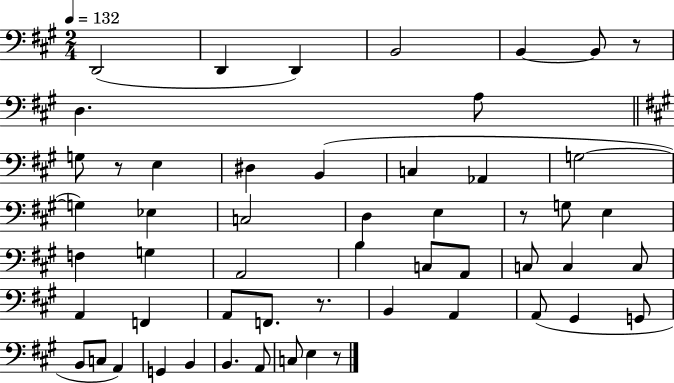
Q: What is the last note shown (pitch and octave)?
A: E3